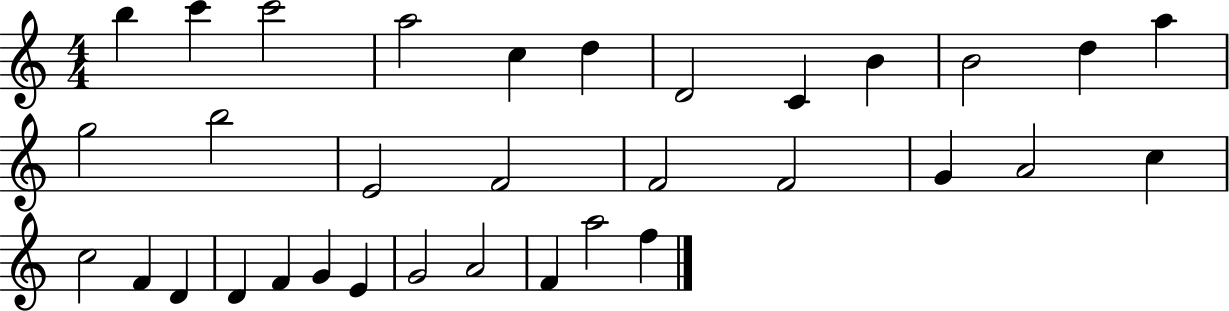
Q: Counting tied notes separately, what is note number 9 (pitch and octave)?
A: B4